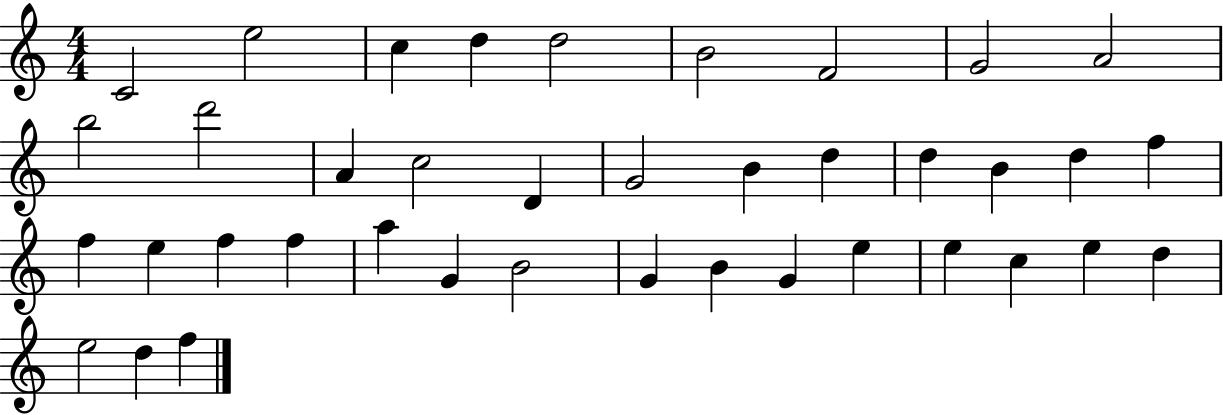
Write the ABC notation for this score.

X:1
T:
M:4/4
L:1/8
K:C
C4 e4 | c2 d2 d4 | B4 F4 | G4 A4 |
b4 d'4 | A2 c4 D2 | G4 B2 d2 | d2 B2 d2 f2 |
f2 e2 f2 f2 | a2 G2 B4 | G2 B2 G2 e2 | e2 c2 e2 d2 |
e4 d2 f2 |]